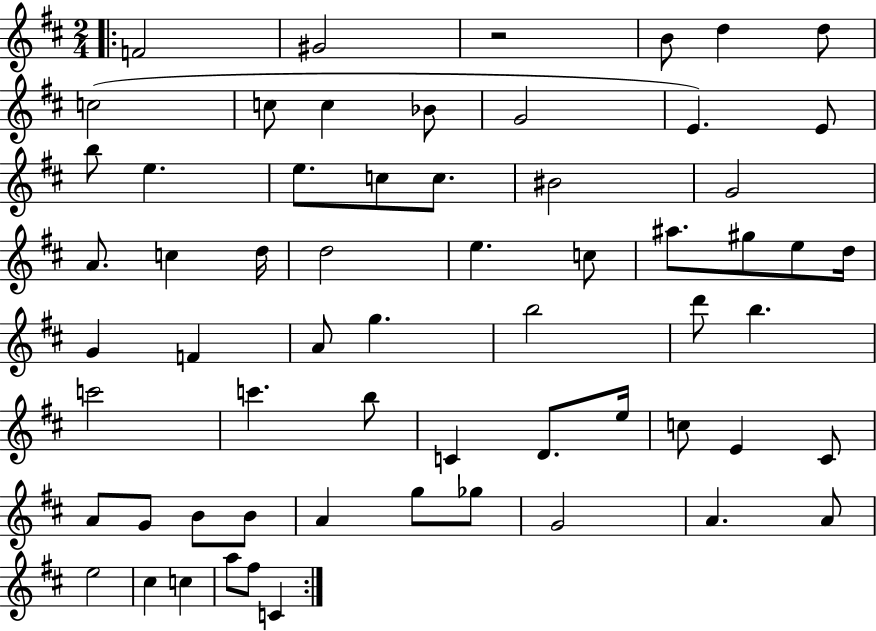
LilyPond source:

{
  \clef treble
  \numericTimeSignature
  \time 2/4
  \key d \major
  \repeat volta 2 { \bar ".|:" f'2 | gis'2 | r2 | b'8 d''4 d''8 | \break c''2( | c''8 c''4 bes'8 | g'2 | e'4.) e'8 | \break b''8 e''4. | e''8. c''8 c''8. | bis'2 | g'2 | \break a'8. c''4 d''16 | d''2 | e''4. c''8 | ais''8. gis''8 e''8 d''16 | \break g'4 f'4 | a'8 g''4. | b''2 | d'''8 b''4. | \break c'''2 | c'''4. b''8 | c'4 d'8. e''16 | c''8 e'4 cis'8 | \break a'8 g'8 b'8 b'8 | a'4 g''8 ges''8 | g'2 | a'4. a'8 | \break e''2 | cis''4 c''4 | a''8 fis''8 c'4 | }
}